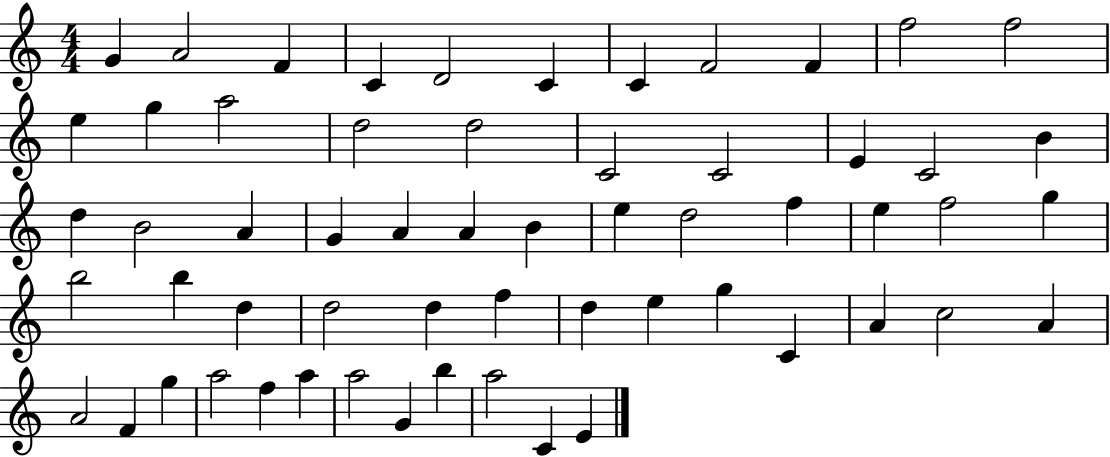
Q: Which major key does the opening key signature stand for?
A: C major